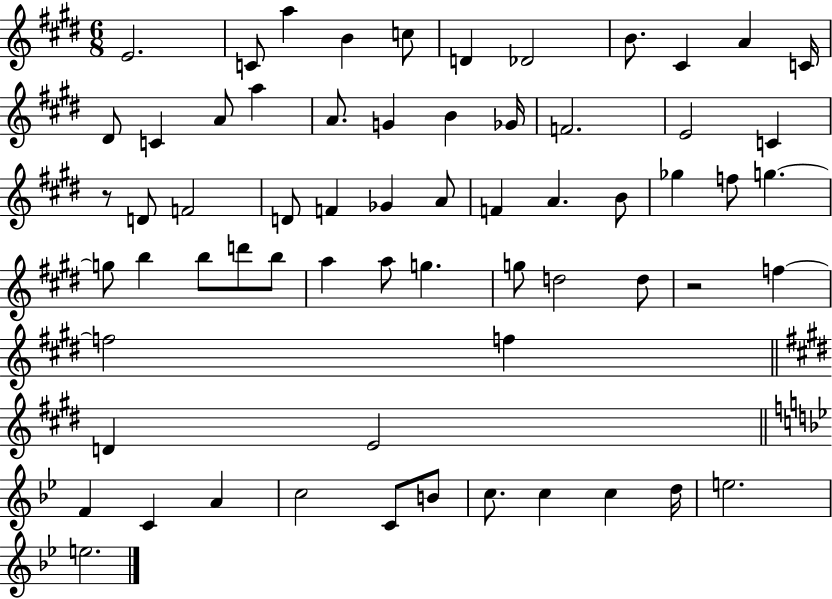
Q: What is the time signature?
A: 6/8